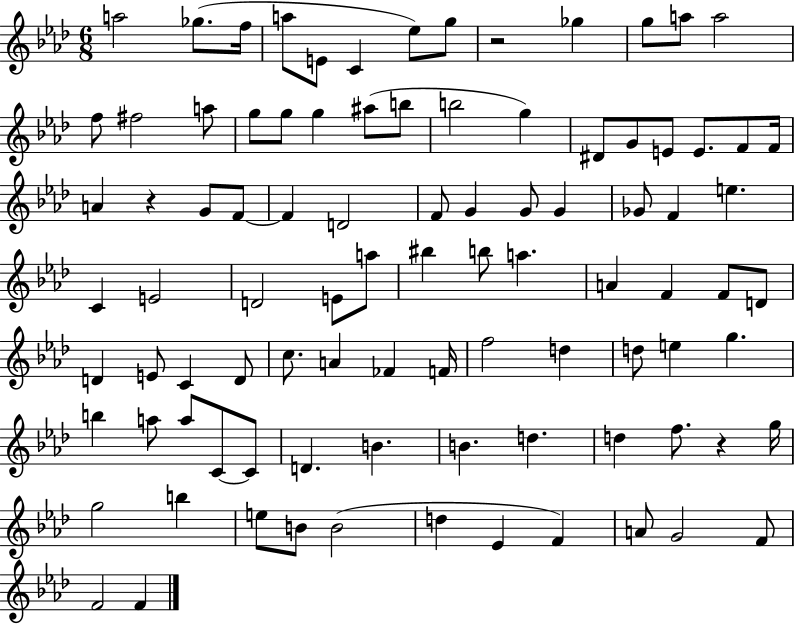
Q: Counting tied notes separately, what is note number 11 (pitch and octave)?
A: A5